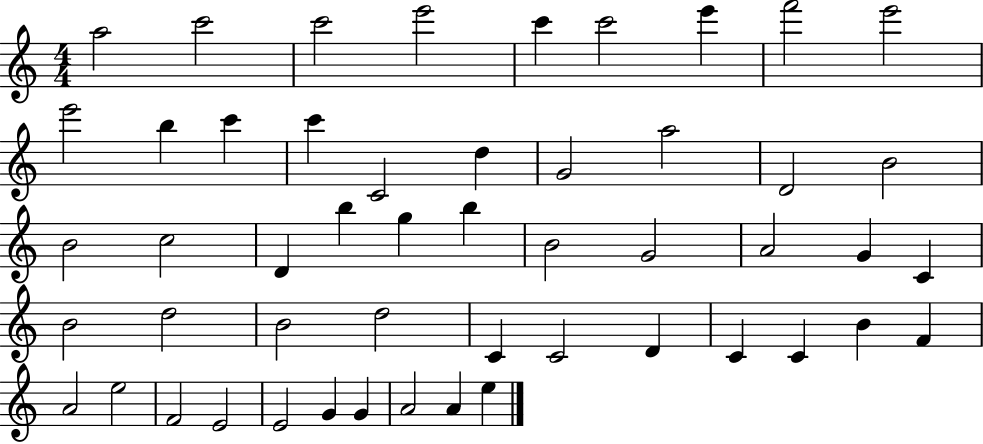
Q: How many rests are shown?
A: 0